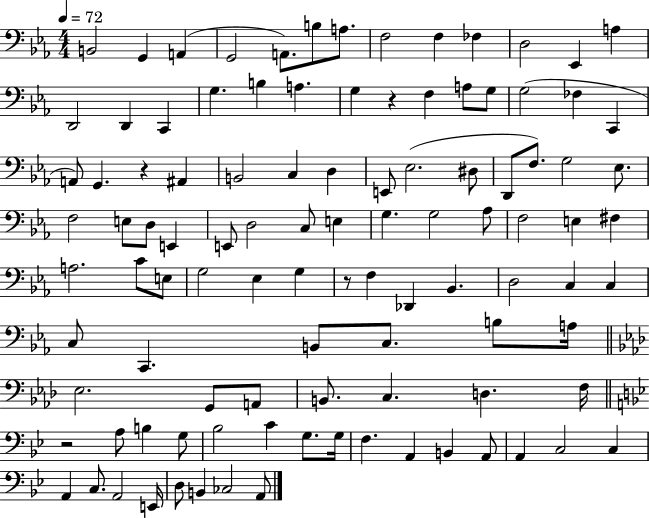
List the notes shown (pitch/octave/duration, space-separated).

B2/h G2/q A2/q G2/h A2/e. B3/e A3/e. F3/h F3/q Fb3/q D3/h Eb2/q A3/q D2/h D2/q C2/q G3/q. B3/q A3/q. G3/q R/q F3/q A3/e G3/e G3/h Fb3/q C2/q A2/e G2/q. R/q A#2/q B2/h C3/q D3/q E2/e Eb3/h. D#3/e D2/e F3/e. G3/h Eb3/e. F3/h E3/e D3/e E2/q E2/e D3/h C3/e E3/q G3/q. G3/h Ab3/e F3/h E3/q F#3/q A3/h. C4/e E3/e G3/h Eb3/q G3/q R/e F3/q Db2/q Bb2/q. D3/h C3/q C3/q C3/e C2/q. B2/e C3/e. B3/e A3/s Eb3/h. G2/e A2/e B2/e. C3/q. D3/q. F3/s R/h A3/e B3/q G3/e Bb3/h C4/q G3/e. G3/s F3/q. A2/q B2/q A2/e A2/q C3/h C3/q A2/q C3/e. A2/h E2/s D3/e B2/q Cb3/h A2/e